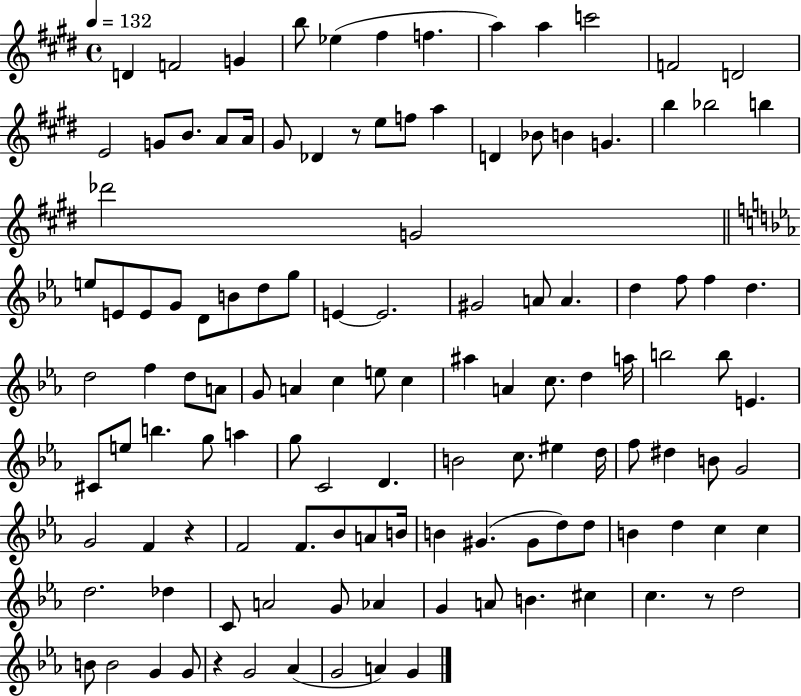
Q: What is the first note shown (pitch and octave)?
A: D4